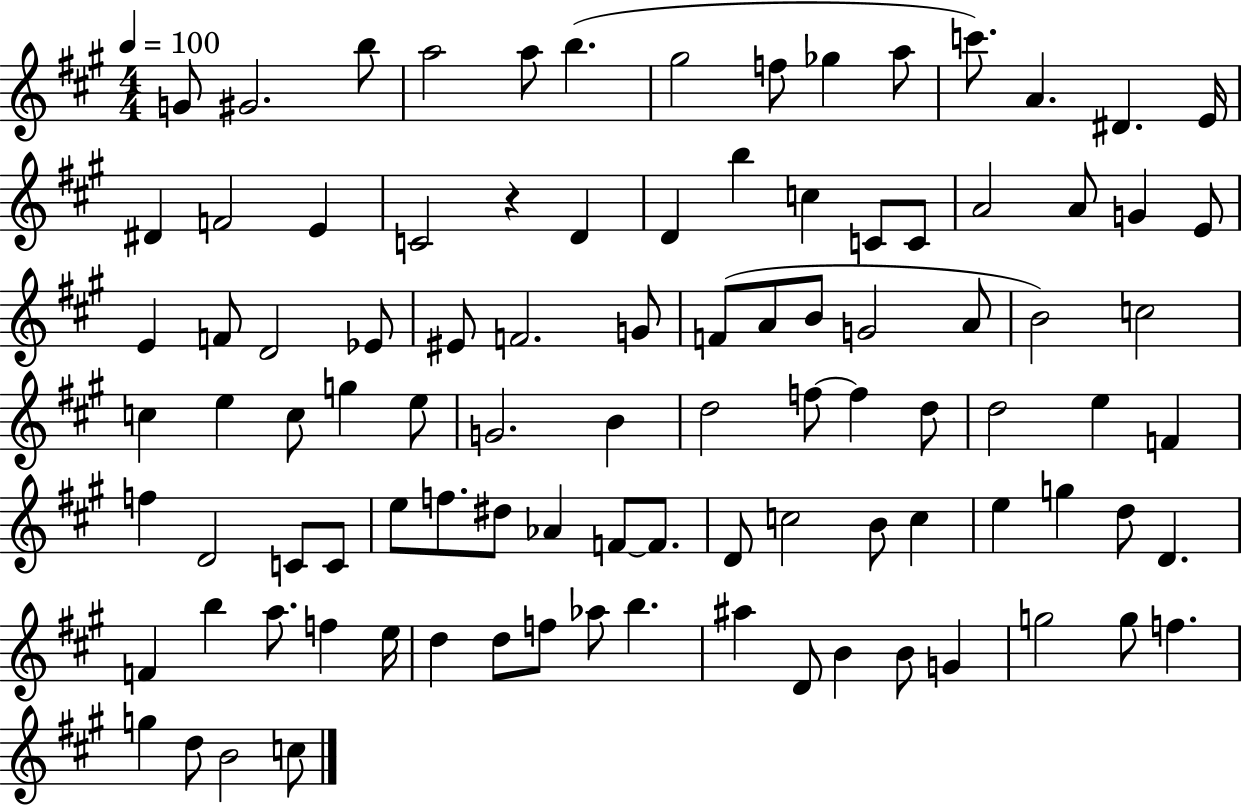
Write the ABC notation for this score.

X:1
T:
M:4/4
L:1/8
Q:1/4=100
K:A
=G ^G6 b | a4 a (b3 | g4 =f _g2 a | =c'3/2) A3 ^D3 E/2 |
^D2 =F4 E2 | =C4 z2 D2 | D2 b2 =c2 =C =C | A4 A =G2 E |
E2 =F D4 _E | ^E =F6 =G | (=F A B =G4 A | B4) =c4 |
=c2 e2 =c =g2 e | =G6 B2 | d4 =f- =f2 d | d4 e2 =F2 |
=f2 D4 =C =C | e =f3/2 ^d _A2 =F- =F3/2 | D =c4 B =c2 | e2 =g2 d D3 |
=F2 b2 a3/2 =f2 e/2 | d2 d =f _a b3 | ^a2 D B2 B =G2 | =g4 =g =f3 |
=g2 d B4 =c |]